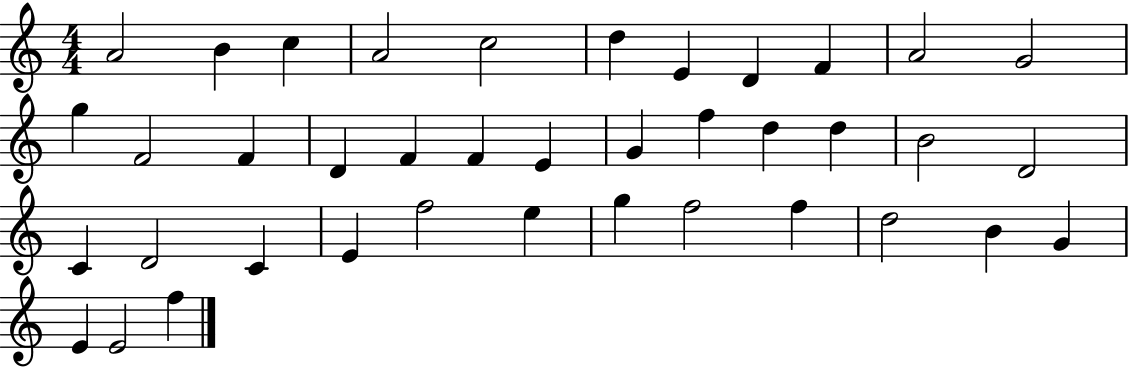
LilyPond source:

{
  \clef treble
  \numericTimeSignature
  \time 4/4
  \key c \major
  a'2 b'4 c''4 | a'2 c''2 | d''4 e'4 d'4 f'4 | a'2 g'2 | \break g''4 f'2 f'4 | d'4 f'4 f'4 e'4 | g'4 f''4 d''4 d''4 | b'2 d'2 | \break c'4 d'2 c'4 | e'4 f''2 e''4 | g''4 f''2 f''4 | d''2 b'4 g'4 | \break e'4 e'2 f''4 | \bar "|."
}